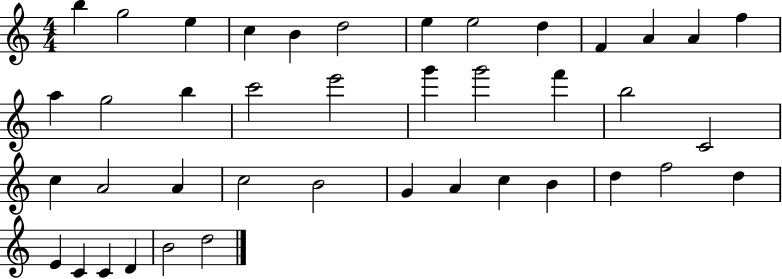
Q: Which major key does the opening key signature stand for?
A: C major